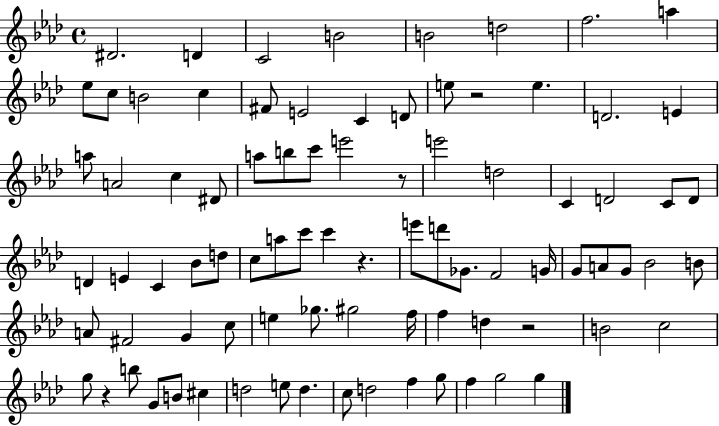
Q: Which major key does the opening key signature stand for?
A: Ab major